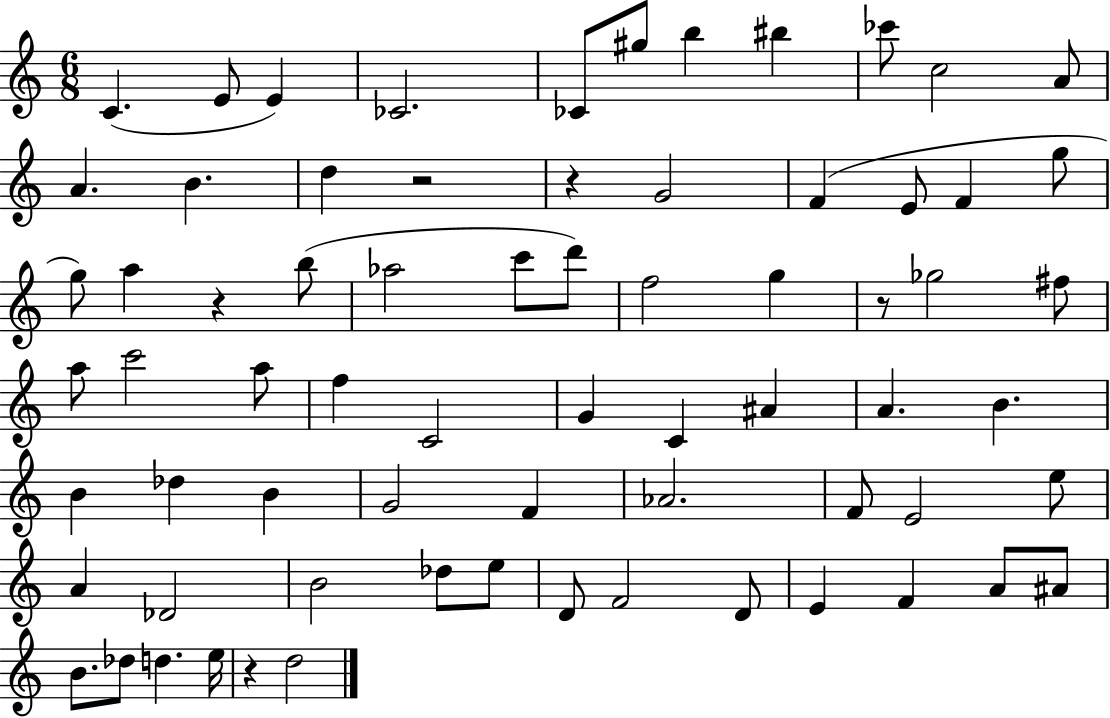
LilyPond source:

{
  \clef treble
  \numericTimeSignature
  \time 6/8
  \key c \major
  c'4.( e'8 e'4) | ces'2. | ces'8 gis''8 b''4 bis''4 | ces'''8 c''2 a'8 | \break a'4. b'4. | d''4 r2 | r4 g'2 | f'4( e'8 f'4 g''8 | \break g''8) a''4 r4 b''8( | aes''2 c'''8 d'''8) | f''2 g''4 | r8 ges''2 fis''8 | \break a''8 c'''2 a''8 | f''4 c'2 | g'4 c'4 ais'4 | a'4. b'4. | \break b'4 des''4 b'4 | g'2 f'4 | aes'2. | f'8 e'2 e''8 | \break a'4 des'2 | b'2 des''8 e''8 | d'8 f'2 d'8 | e'4 f'4 a'8 ais'8 | \break b'8. des''8 d''4. e''16 | r4 d''2 | \bar "|."
}